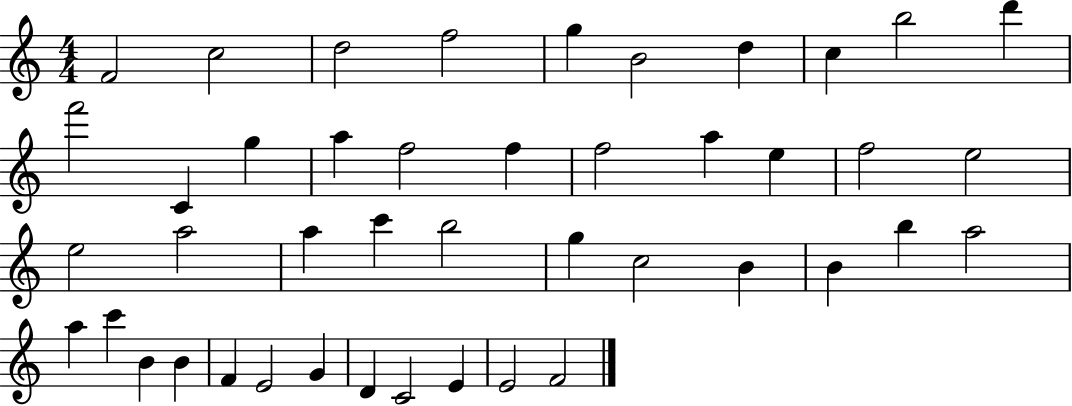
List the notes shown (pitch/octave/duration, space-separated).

F4/h C5/h D5/h F5/h G5/q B4/h D5/q C5/q B5/h D6/q F6/h C4/q G5/q A5/q F5/h F5/q F5/h A5/q E5/q F5/h E5/h E5/h A5/h A5/q C6/q B5/h G5/q C5/h B4/q B4/q B5/q A5/h A5/q C6/q B4/q B4/q F4/q E4/h G4/q D4/q C4/h E4/q E4/h F4/h